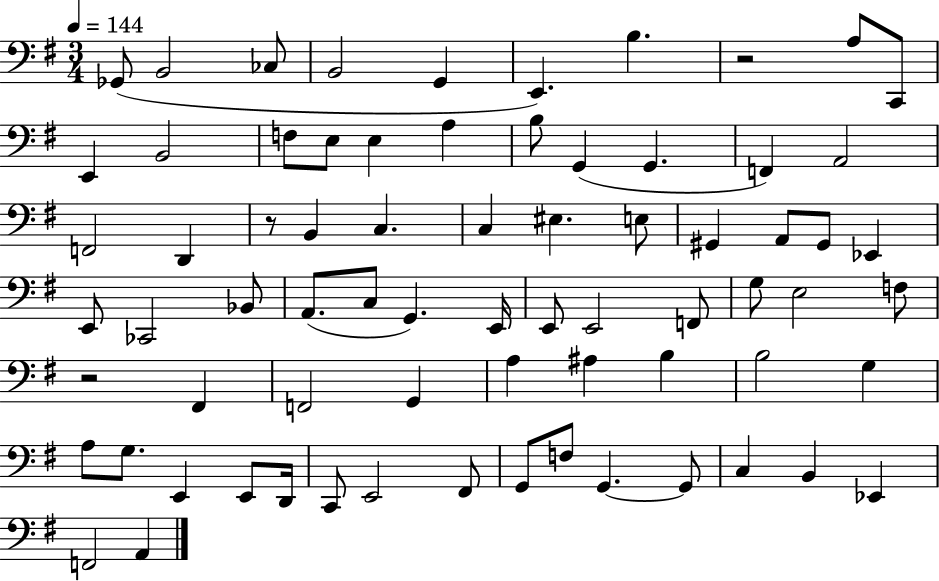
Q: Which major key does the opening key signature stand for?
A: G major